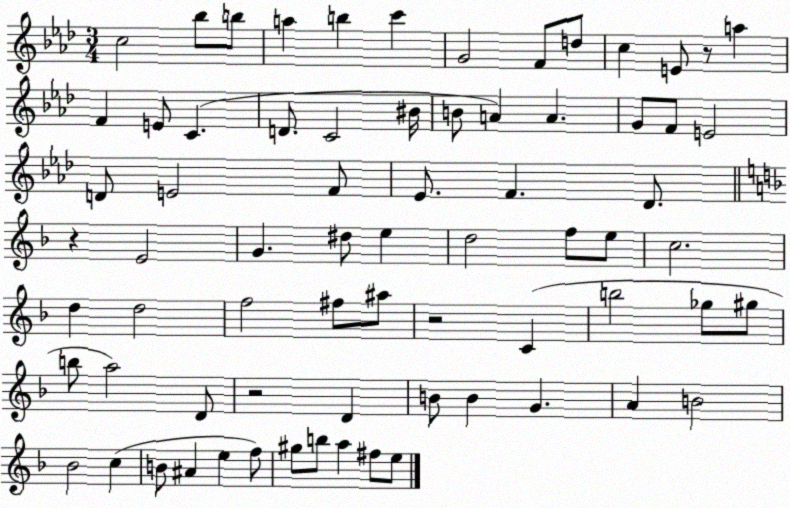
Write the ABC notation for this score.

X:1
T:
M:3/4
L:1/8
K:Ab
c4 b =b | =a2 =b2 c'2 | G4 F =d | c2 =E z =a2 |
F2 =E (C3 | =D3/2 C4 ^B/2 | =B =A2) =A3 | G F =E4 |
=D =E4 F | E3/2 F3 D3/2 ||
K:F
z2 E4 | G3 ^d e2 | d4 f e | c6 |
d2 d4 | f4 ^f ^a | z4 (C2 | =b4 _g ^g |
=b a4) D | z4 D2 | =B =B2 G3 | A2 =B4 |
B4 (c2 | =B ^A2 e2 f) | ^g =b a2 ^f e |]